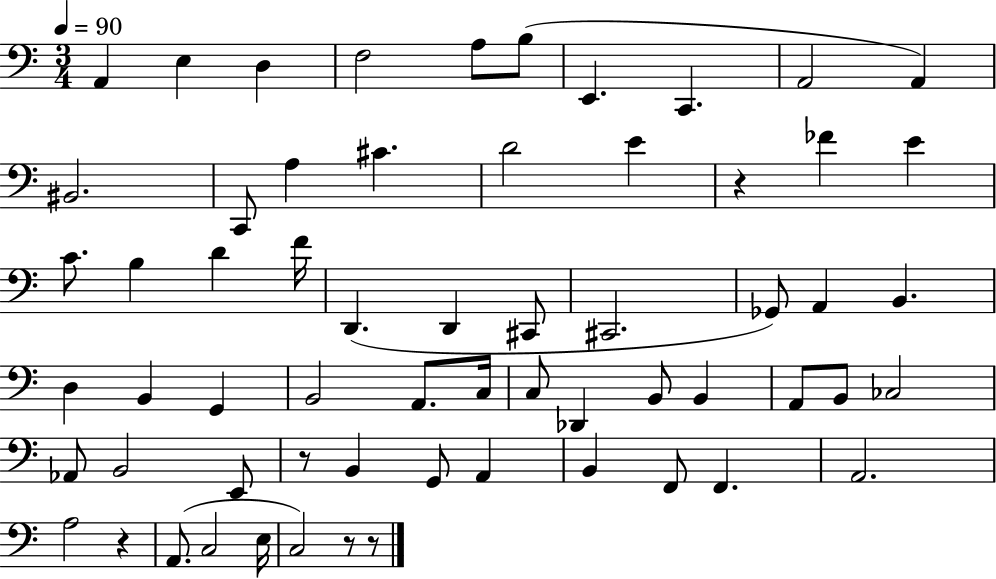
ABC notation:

X:1
T:
M:3/4
L:1/8
Q:1/4=90
K:C clef=bass
A,,2 E,2 D,2 | F,4 A, (B, | E,,3 C,,3 | A,,4 A,,2) |
^B,,6 | C,, A,2 ^C3 | D4 E2 | z2 _F2 E2 |
C3/2 B,2 D2 F/2 | (D,,3 D,,2 ^C,, | ^C,,6 | _G,,) A,,2 B,,3 |
D,2 B,,2 G,,2 | B,,4 A,,3/2 C,/2 | C, _D,,2 B,, B,,2 | A,, B,, _C,4 |
_A,, B,,4 E,, | z B,,2 G,, A,,2 | B,,2 F,, F,,3 | A,,6 |
A,4 z2 | (A,,3/2 C,4 E,/2 | C,4) z z |]